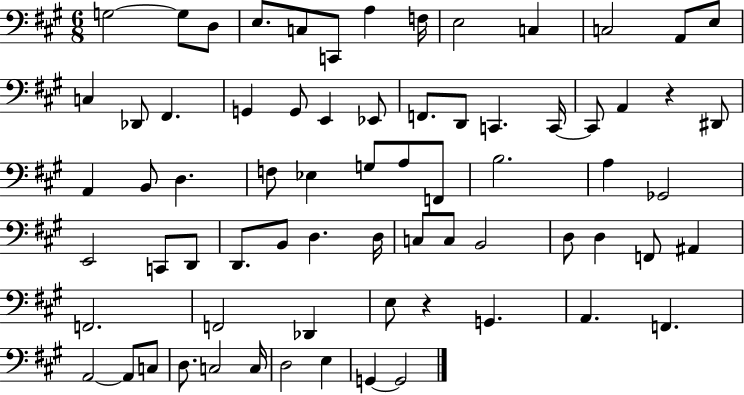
{
  \clef bass
  \numericTimeSignature
  \time 6/8
  \key a \major
  g2~ g8 d8 | e8. c8 c,8 a4 f16 | e2 c4 | c2 a,8 e8 | \break c4 des,8 fis,4. | g,4 g,8 e,4 ees,8 | f,8. d,8 c,4. c,16~ | c,8 a,4 r4 dis,8 | \break a,4 b,8 d4. | f8 ees4 g8 a8 f,8 | b2. | a4 ges,2 | \break e,2 c,8 d,8 | d,8. b,8 d4. d16 | c8 c8 b,2 | d8 d4 f,8 ais,4 | \break f,2. | f,2 des,4 | e8 r4 g,4. | a,4. f,4. | \break a,2~ a,8 c8 | d8. c2 c16 | d2 e4 | g,4~ g,2 | \break \bar "|."
}